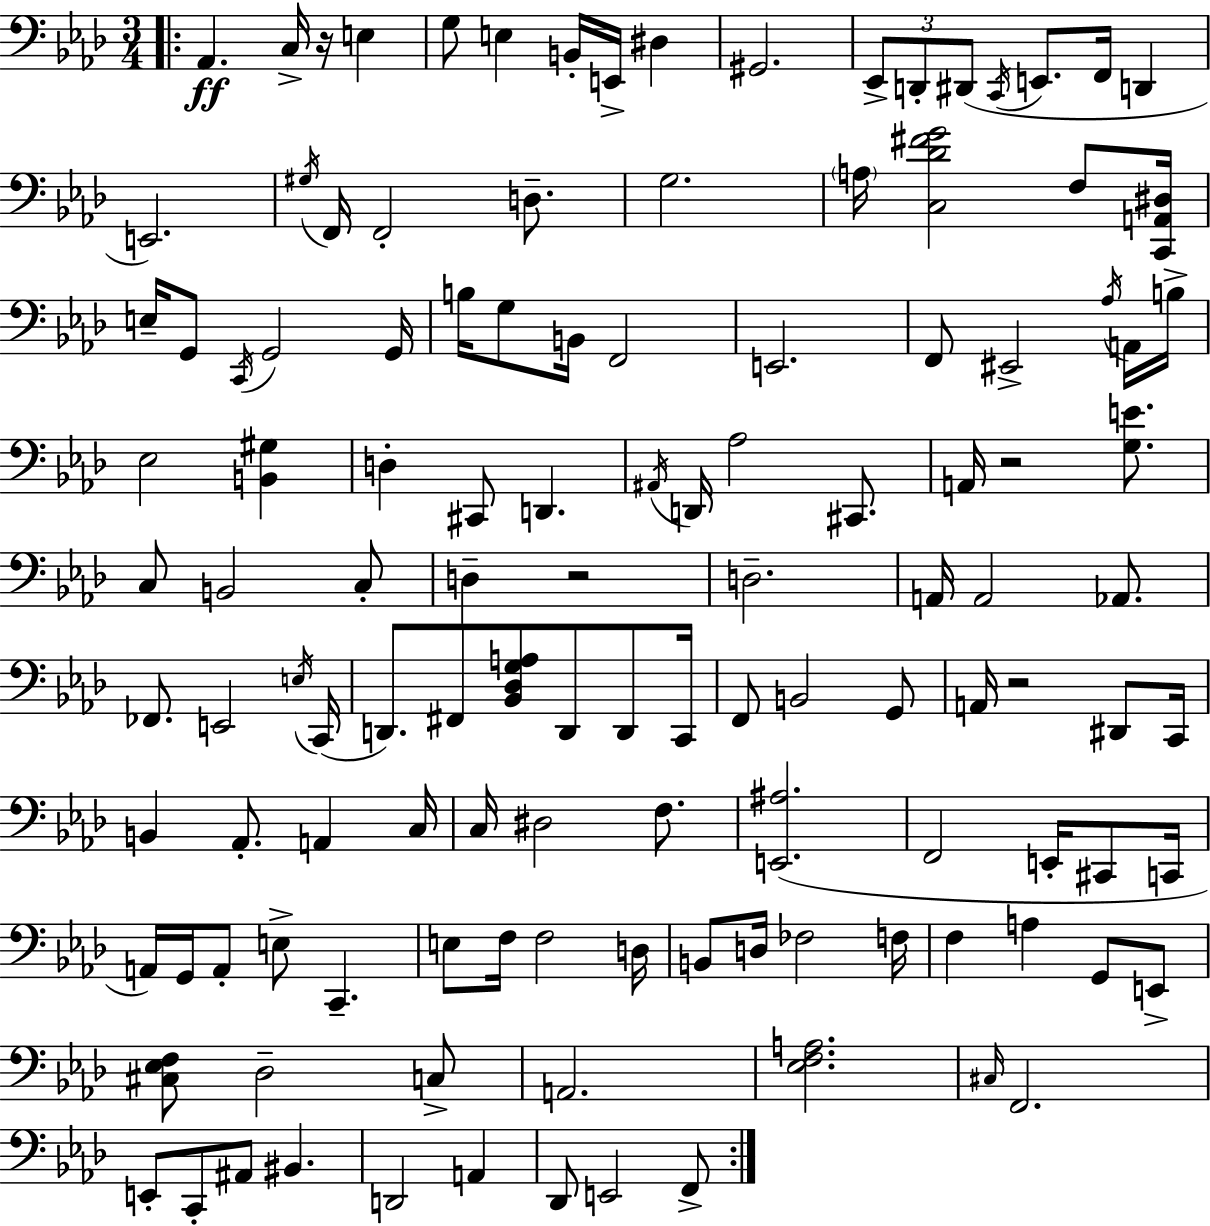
X:1
T:
M:3/4
L:1/8
K:Fm clef=bass
|: !ff!A,,3 !accent!C,/2 z/2 =E,2 | G, =E,2 .=B,,/2 !accent!=E,,/2 ^D,2 | ^G,,6 | (3!accent!E,, .=D,, (^D,, {/C,,/2} =E,,3/2 F,,/2 =D,,2 |
=E,,6) | {/^G,/2} F,,/2 .F,,4 !tenuto!=D,3/2 | G,6 | =A,/2 [C,D^FG]4 =F, [C,,=A,,^D,]/2 |
!tenuto!=E,/2 G,, {/C,,/2} G,,4 G,,/2 | =B,/2 G, =B,,/2 F,,4 | =E,,6 | F,, !accent!^E,,4 {/A,/2} =A,,/2 !accent!=B,/2 |
E,4 [=B,,^G,]2 | .=D,2 ^C,, =D,,3 | {/^A,,/2} =D,,/2 _A,4 ^C,,3/2 | =A,,/2 z4 [G,=E]3/2 |
C, =B,,4 .C, | !tenuto!=D,2 z4 | !tenuto!=D,6 | =A,,/2 =A,,4 _A,,3/2 |
_F,,3/2 =E,,4 {/=E,/2} (C,,/2 | =D,,3/2) ^F,, [B,,_D,G,=A,] =D,, =D,, C,,/2 | F,, =B,,4 G,, | =A,,/2 z4 ^D,, C,,/2 |
=B,,2 .A,,3/2 =A,,2 C,/2 | C,/2 ^D,4 F,3/2 | ([=E,,^A,]6 | F,,4 .=E,,/2 ^C,, =C,,/2 |
=A,,/2) G,,/2 .=A,, !accent!=E, !tenuto!C,,3 | =E, F,/2 F,4 =D,/2 | =B,, =D,/2 _F,4 =F,/2 | F,2 =A,2 G,, !accent!=E,, |
[^C,E,F,] !tenuto!D,4 !accent!=C, | =A,,6 | [E,F,=A,]6 | {^C,/2} F,,6 |
.=E,, .C,, ^A,, ^B,,3 | =D,,4 =A,,2 | D,, =E,,4 !accent!F,, :|